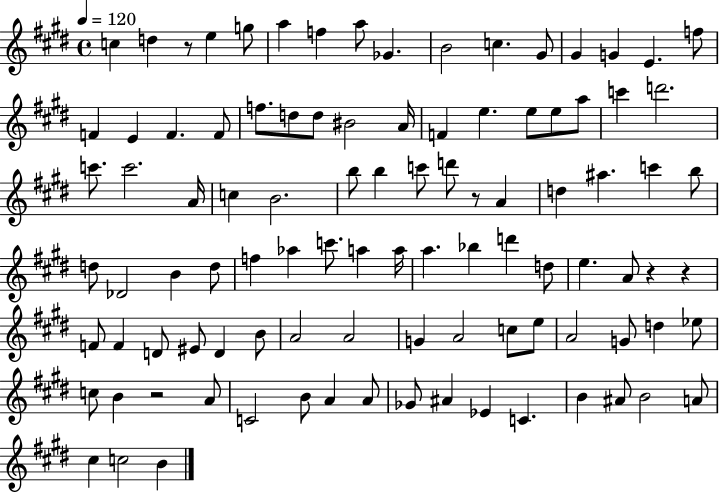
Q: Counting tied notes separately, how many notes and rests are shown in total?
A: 99